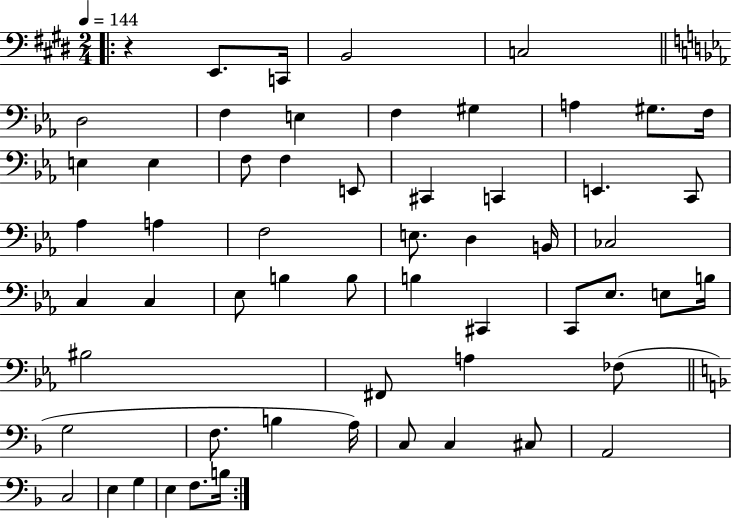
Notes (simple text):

R/q E2/e. C2/s B2/h C3/h D3/h F3/q E3/q F3/q G#3/q A3/q G#3/e. F3/s E3/q E3/q F3/e F3/q E2/e C#2/q C2/q E2/q. C2/e Ab3/q A3/q F3/h E3/e. D3/q B2/s Cb3/h C3/q C3/q Eb3/e B3/q B3/e B3/q C#2/q C2/e Eb3/e. E3/e B3/s B#3/h F#2/e A3/q Fb3/e G3/h F3/e. B3/q A3/s C3/e C3/q C#3/e A2/h C3/h E3/q G3/q E3/q F3/e. B3/s